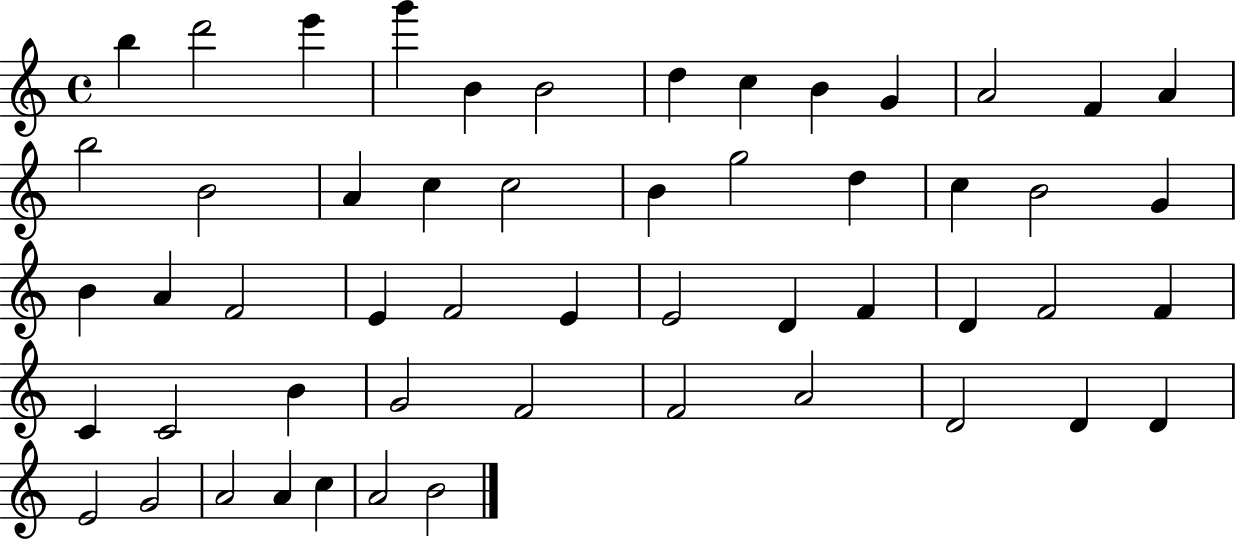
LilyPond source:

{
  \clef treble
  \time 4/4
  \defaultTimeSignature
  \key c \major
  b''4 d'''2 e'''4 | g'''4 b'4 b'2 | d''4 c''4 b'4 g'4 | a'2 f'4 a'4 | \break b''2 b'2 | a'4 c''4 c''2 | b'4 g''2 d''4 | c''4 b'2 g'4 | \break b'4 a'4 f'2 | e'4 f'2 e'4 | e'2 d'4 f'4 | d'4 f'2 f'4 | \break c'4 c'2 b'4 | g'2 f'2 | f'2 a'2 | d'2 d'4 d'4 | \break e'2 g'2 | a'2 a'4 c''4 | a'2 b'2 | \bar "|."
}